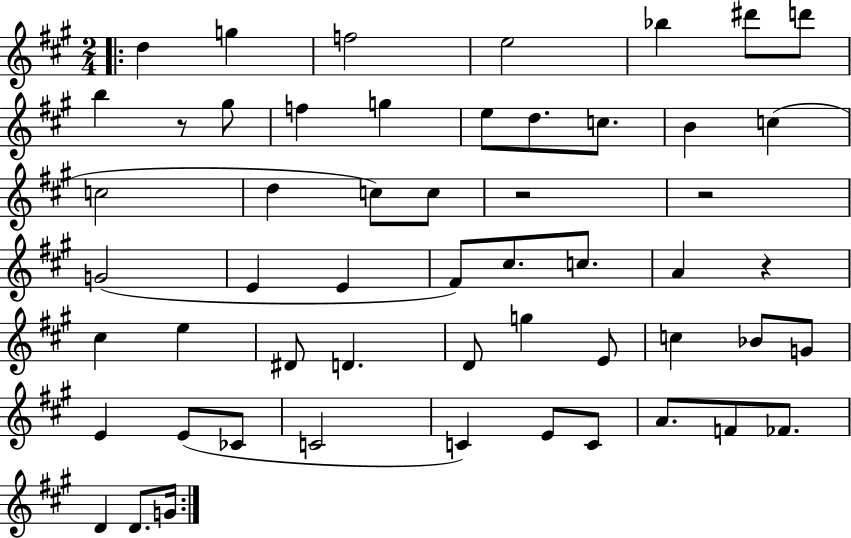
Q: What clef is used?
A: treble